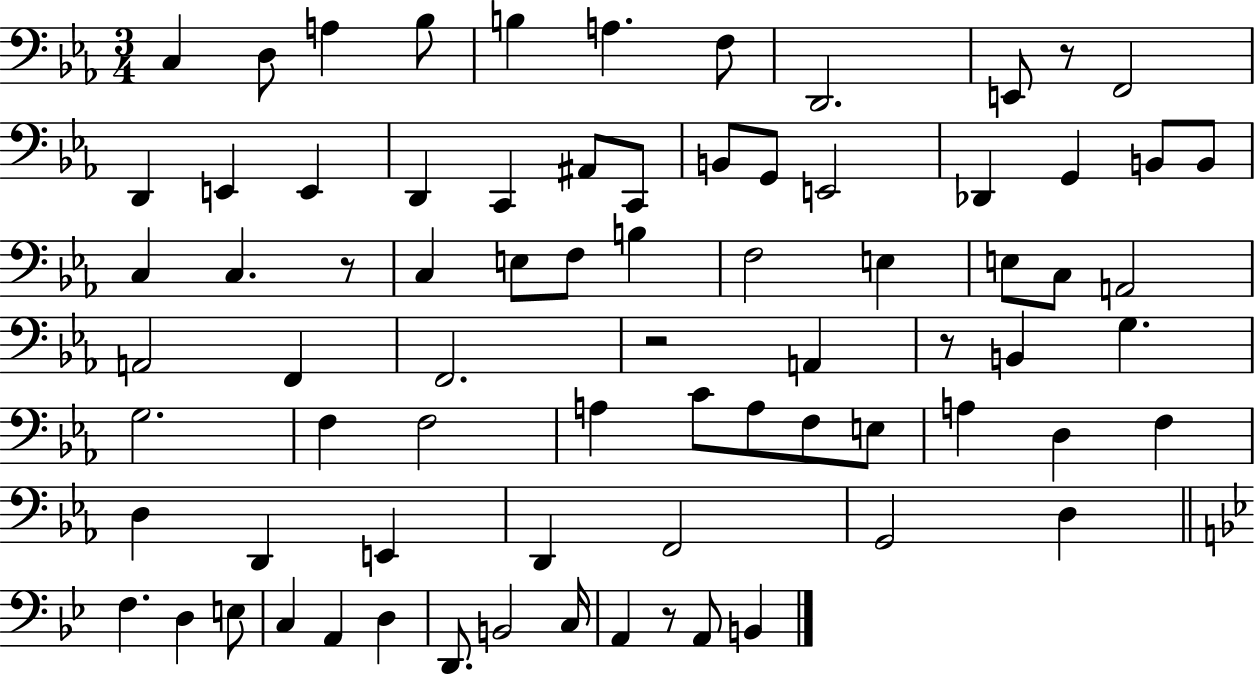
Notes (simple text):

C3/q D3/e A3/q Bb3/e B3/q A3/q. F3/e D2/h. E2/e R/e F2/h D2/q E2/q E2/q D2/q C2/q A#2/e C2/e B2/e G2/e E2/h Db2/q G2/q B2/e B2/e C3/q C3/q. R/e C3/q E3/e F3/e B3/q F3/h E3/q E3/e C3/e A2/h A2/h F2/q F2/h. R/h A2/q R/e B2/q G3/q. G3/h. F3/q F3/h A3/q C4/e A3/e F3/e E3/e A3/q D3/q F3/q D3/q D2/q E2/q D2/q F2/h G2/h D3/q F3/q. D3/q E3/e C3/q A2/q D3/q D2/e. B2/h C3/s A2/q R/e A2/e B2/q